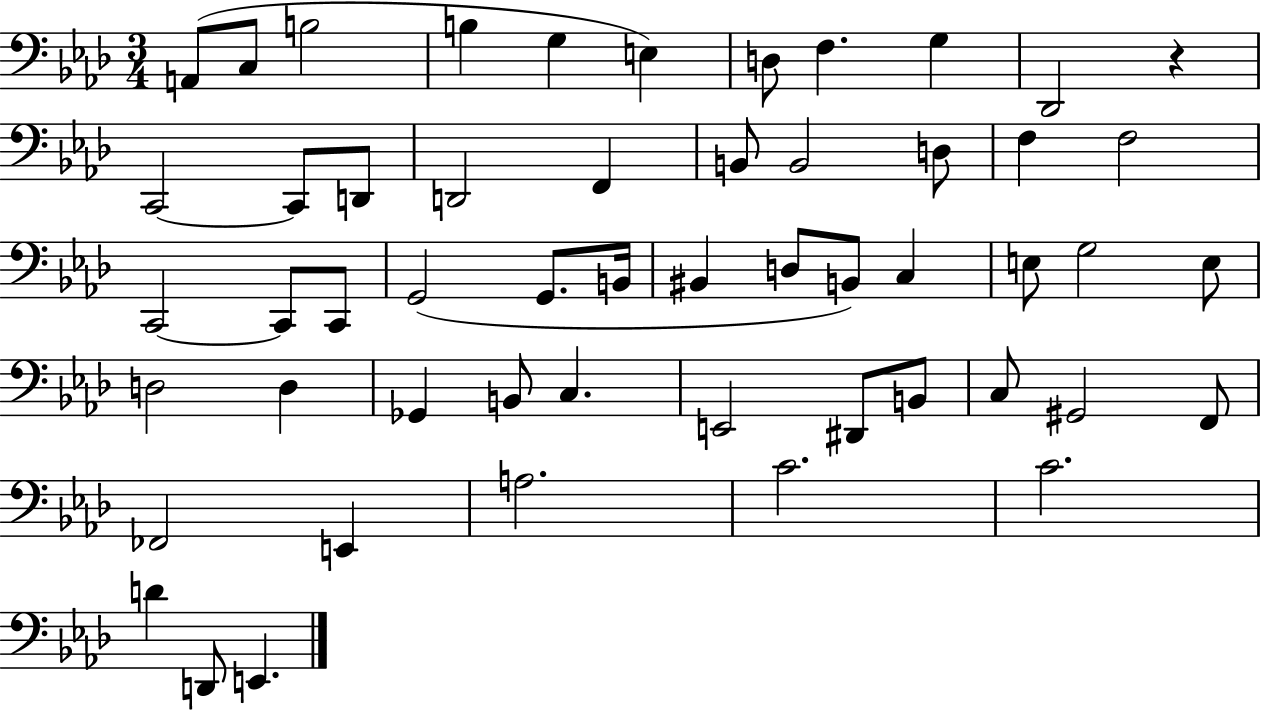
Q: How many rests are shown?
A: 1